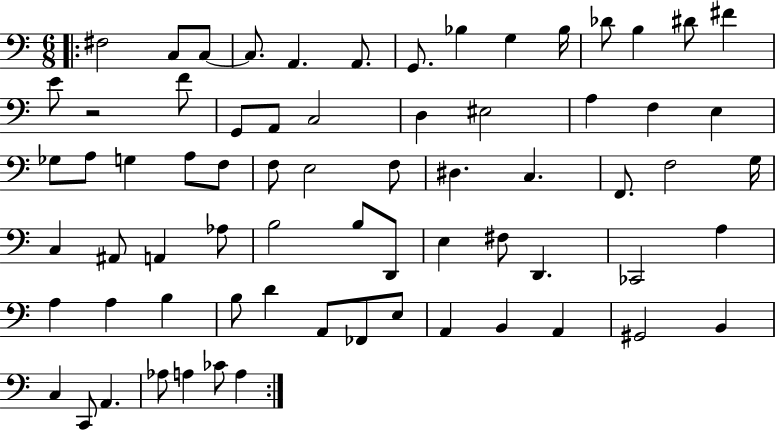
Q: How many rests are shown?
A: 1